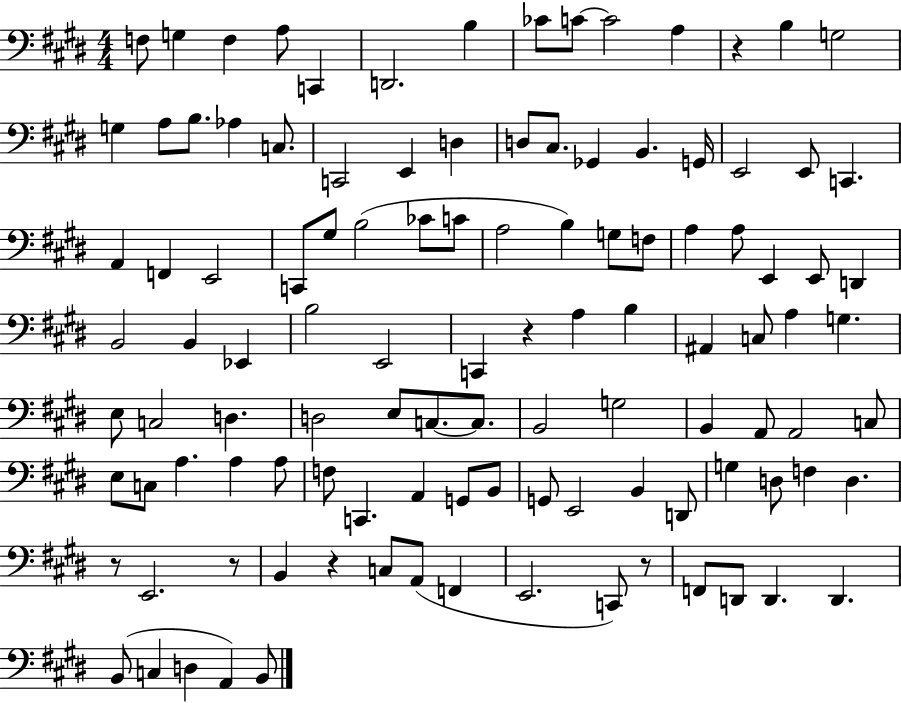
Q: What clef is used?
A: bass